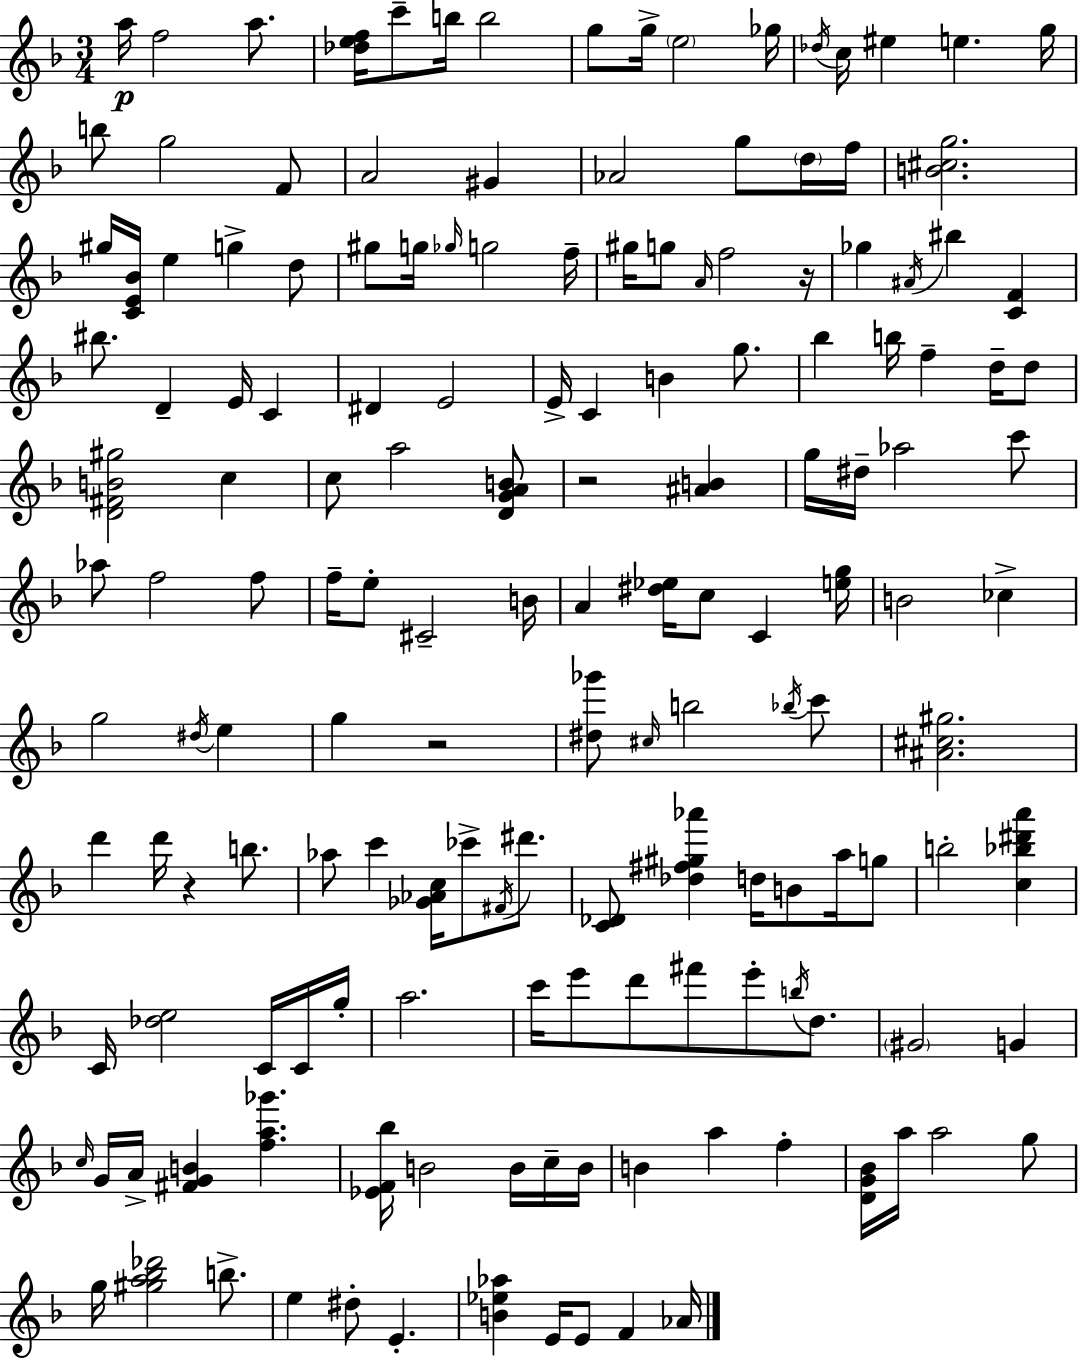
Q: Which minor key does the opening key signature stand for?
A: D minor